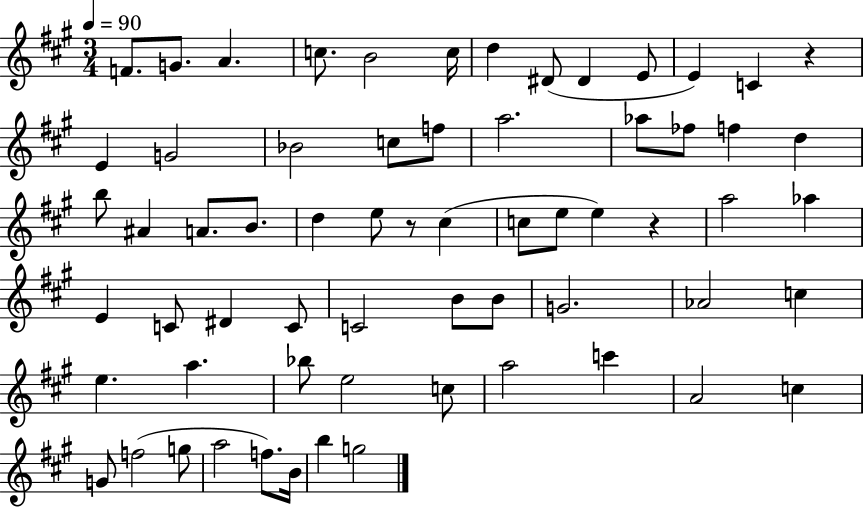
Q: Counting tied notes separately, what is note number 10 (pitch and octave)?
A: E4